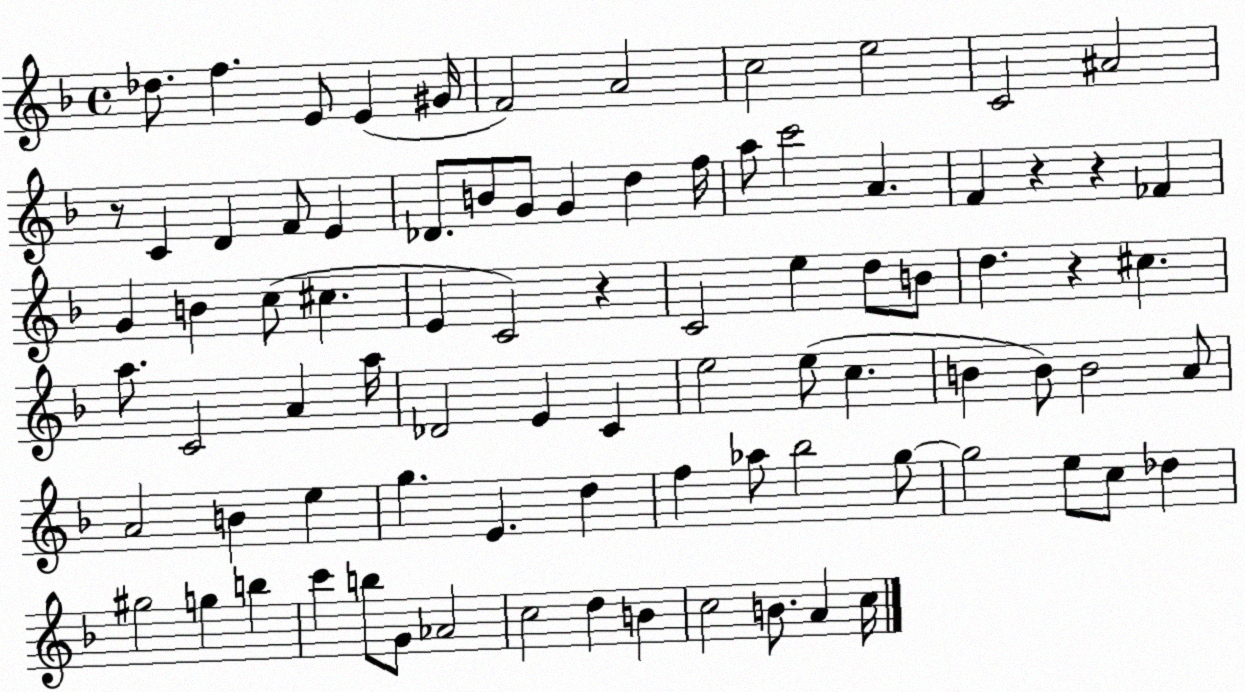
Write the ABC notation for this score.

X:1
T:
M:C
L:1/8
K:F
_d3/2 f3 E (E2 ^G/2 | F4) A4 | c4 e4 | C4 ^A4 |
z C2 D2 F E2 | _D3/2 =B G G2 =d2 f/2 | a c'4 A3 | F2 z2 z2 _F2 |
G2 =B2 (c ^c3 | E2 C4) z2 | C4 e2 d =B | d3 z2 ^c3 |
a3/2 C4 A2 a/2 | _D4 E2 C2 | e4 (e c3 | =B2 =B) =B4 A |
A4 =B2 e2 | g3 E3 d2 | f2 _a b4 g- | g4 e c _d2 |
^g4 =g2 =b2 | c'2 =b G _A4 | c4 d2 =B2 | c4 =B3/2 A2 c/2 |]